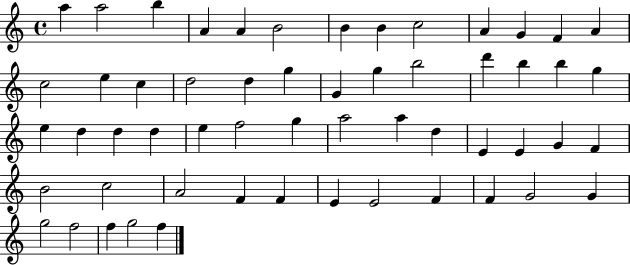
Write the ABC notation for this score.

X:1
T:
M:C
L:1/8
K:C
a2 a4 b2 | A2 A2 B4 | B2 B2 c4 | A2 G2 F2 A2 |
c4 e2 c2 | d4 d2 g2 | G2 g2 b4 | d'2 b2 b2 g2 |
e2 d2 d2 d2 | e2 f4 g2 | a4 a2 d2 | E2 E2 G2 F2 |
B4 c4 | A4 F2 F2 | E2 E4 F2 | F2 G4 G2 |
g4 f4 | f2 g4 f2 |]